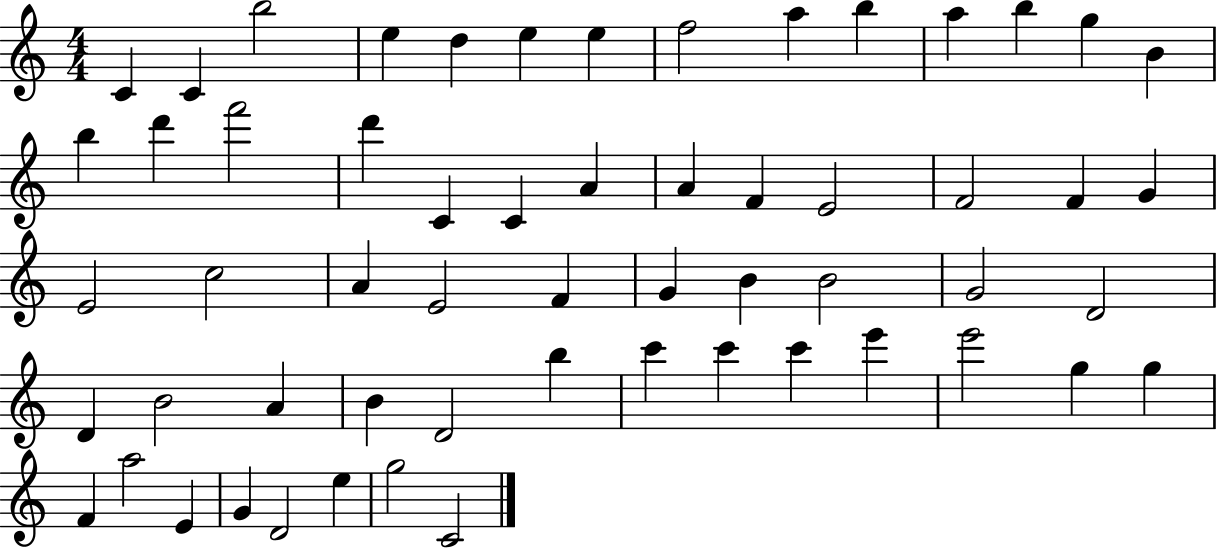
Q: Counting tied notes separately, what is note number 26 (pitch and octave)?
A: F4